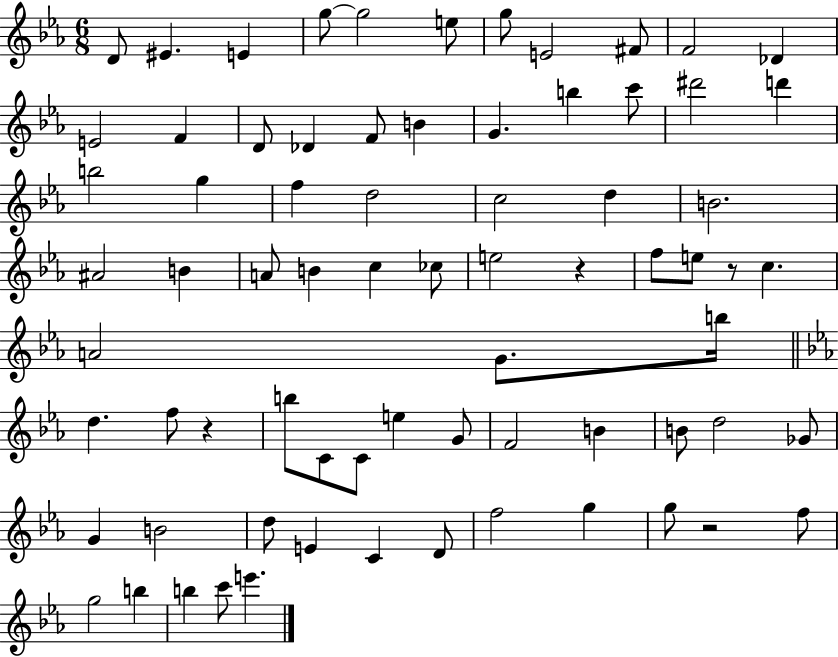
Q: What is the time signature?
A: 6/8